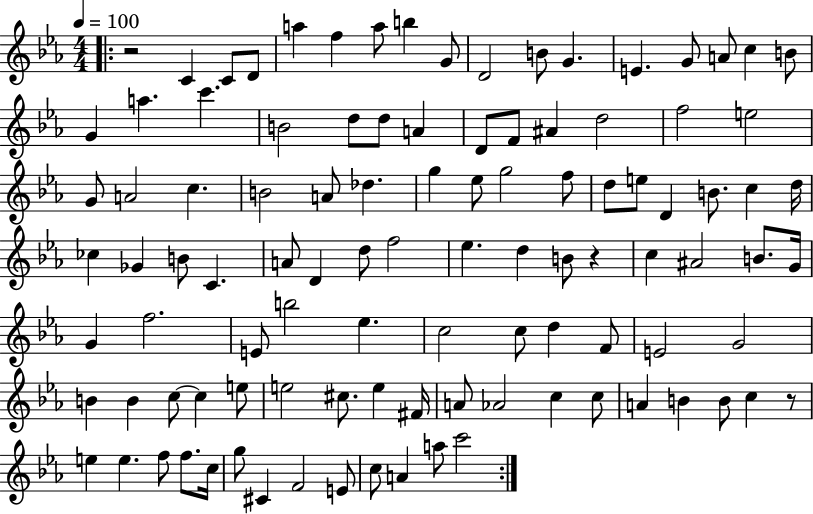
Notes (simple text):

R/h C4/q C4/e D4/e A5/q F5/q A5/e B5/q G4/e D4/h B4/e G4/q. E4/q. G4/e A4/e C5/q B4/e G4/q A5/q. C6/q. B4/h D5/e D5/e A4/q D4/e F4/e A#4/q D5/h F5/h E5/h G4/e A4/h C5/q. B4/h A4/e Db5/q. G5/q Eb5/e G5/h F5/e D5/e E5/e D4/q B4/e. C5/q D5/s Cb5/q Gb4/q B4/e C4/q. A4/e D4/q D5/e F5/h Eb5/q. D5/q B4/e R/q C5/q A#4/h B4/e. G4/s G4/q F5/h. E4/e B5/h Eb5/q. C5/h C5/e D5/q F4/e E4/h G4/h B4/q B4/q C5/e C5/q E5/e E5/h C#5/e. E5/q F#4/s A4/e Ab4/h C5/q C5/e A4/q B4/q B4/e C5/q R/e E5/q E5/q. F5/e F5/e. C5/s G5/e C#4/q F4/h E4/e C5/e A4/q A5/e C6/h